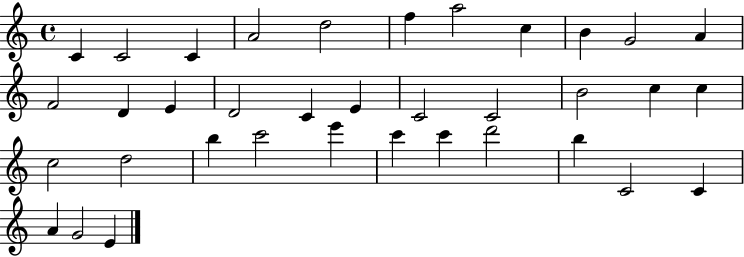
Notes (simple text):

C4/q C4/h C4/q A4/h D5/h F5/q A5/h C5/q B4/q G4/h A4/q F4/h D4/q E4/q D4/h C4/q E4/q C4/h C4/h B4/h C5/q C5/q C5/h D5/h B5/q C6/h E6/q C6/q C6/q D6/h B5/q C4/h C4/q A4/q G4/h E4/q